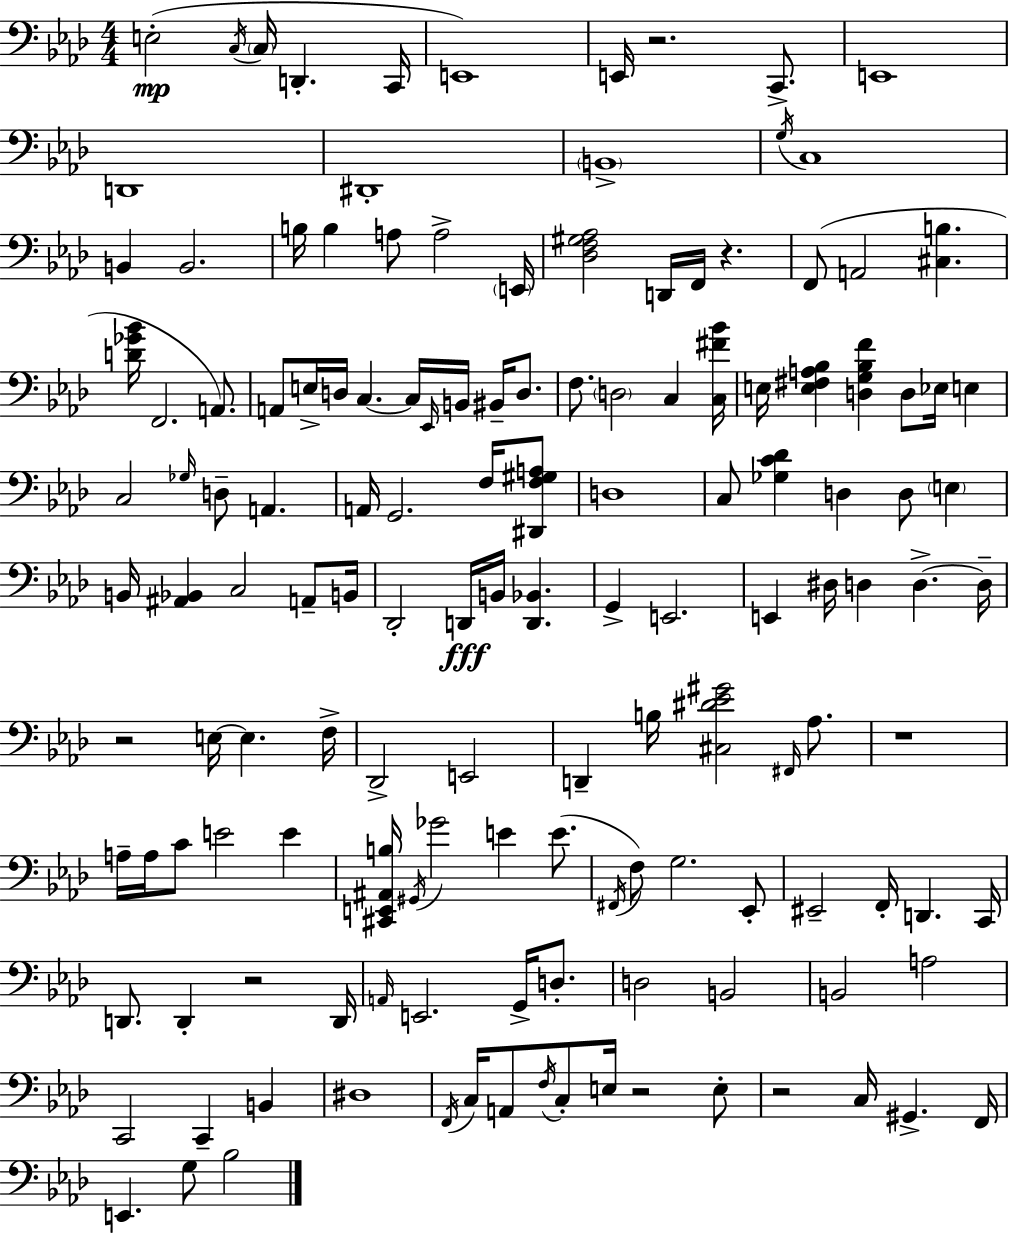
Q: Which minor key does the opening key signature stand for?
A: F minor